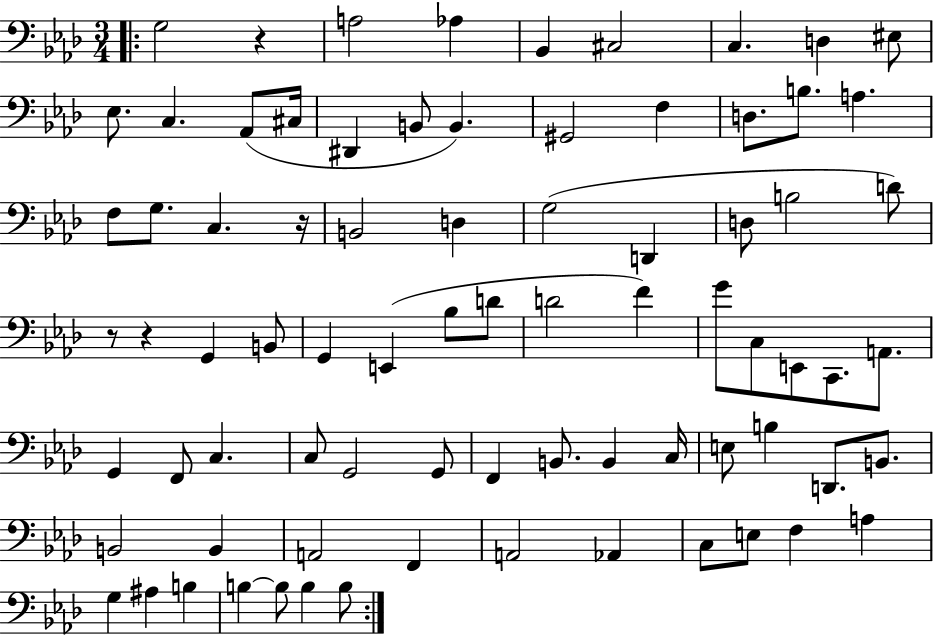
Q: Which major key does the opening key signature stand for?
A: Ab major